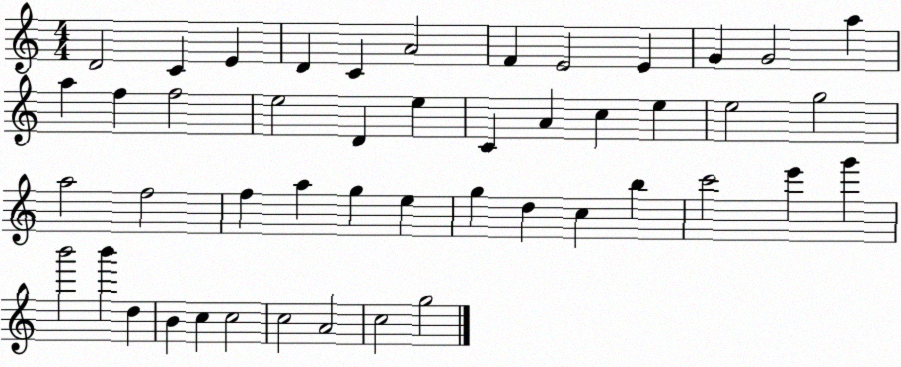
X:1
T:
M:4/4
L:1/8
K:C
D4 C2 E2 | D2 C2 A4 | F2 E4 E2 | G2 G4 a2 |
a2 f2 f4 | e4 D2 e2 | C2 A2 c2 e2 | e4 g4 |
a4 f4 | f2 a2 g2 e2 | g2 d2 c2 b2 | c'4 e'2 g'2 |
b'4 b'2 d2 | B2 c2 c4 | c4 A4 | c4 g4 |]